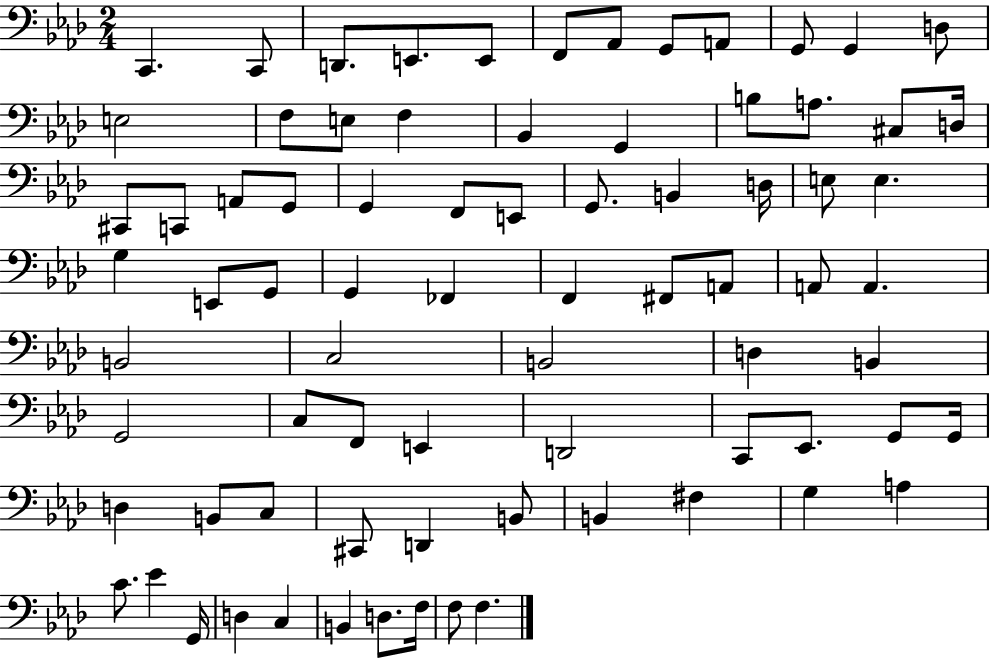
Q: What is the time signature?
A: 2/4